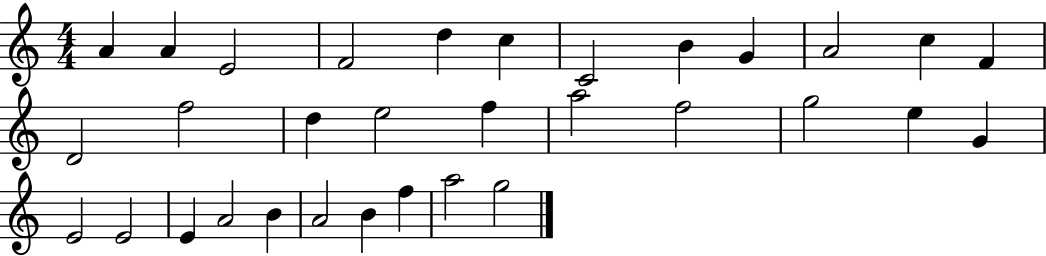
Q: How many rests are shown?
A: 0